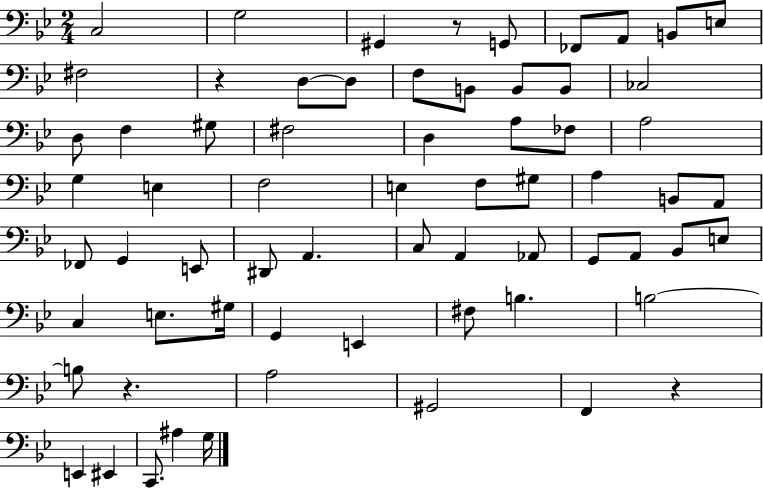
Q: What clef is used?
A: bass